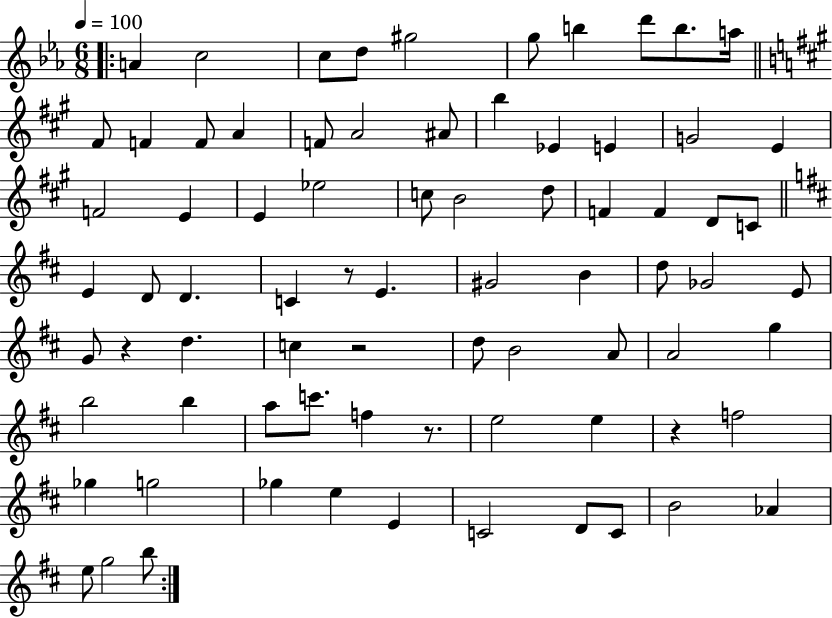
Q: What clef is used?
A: treble